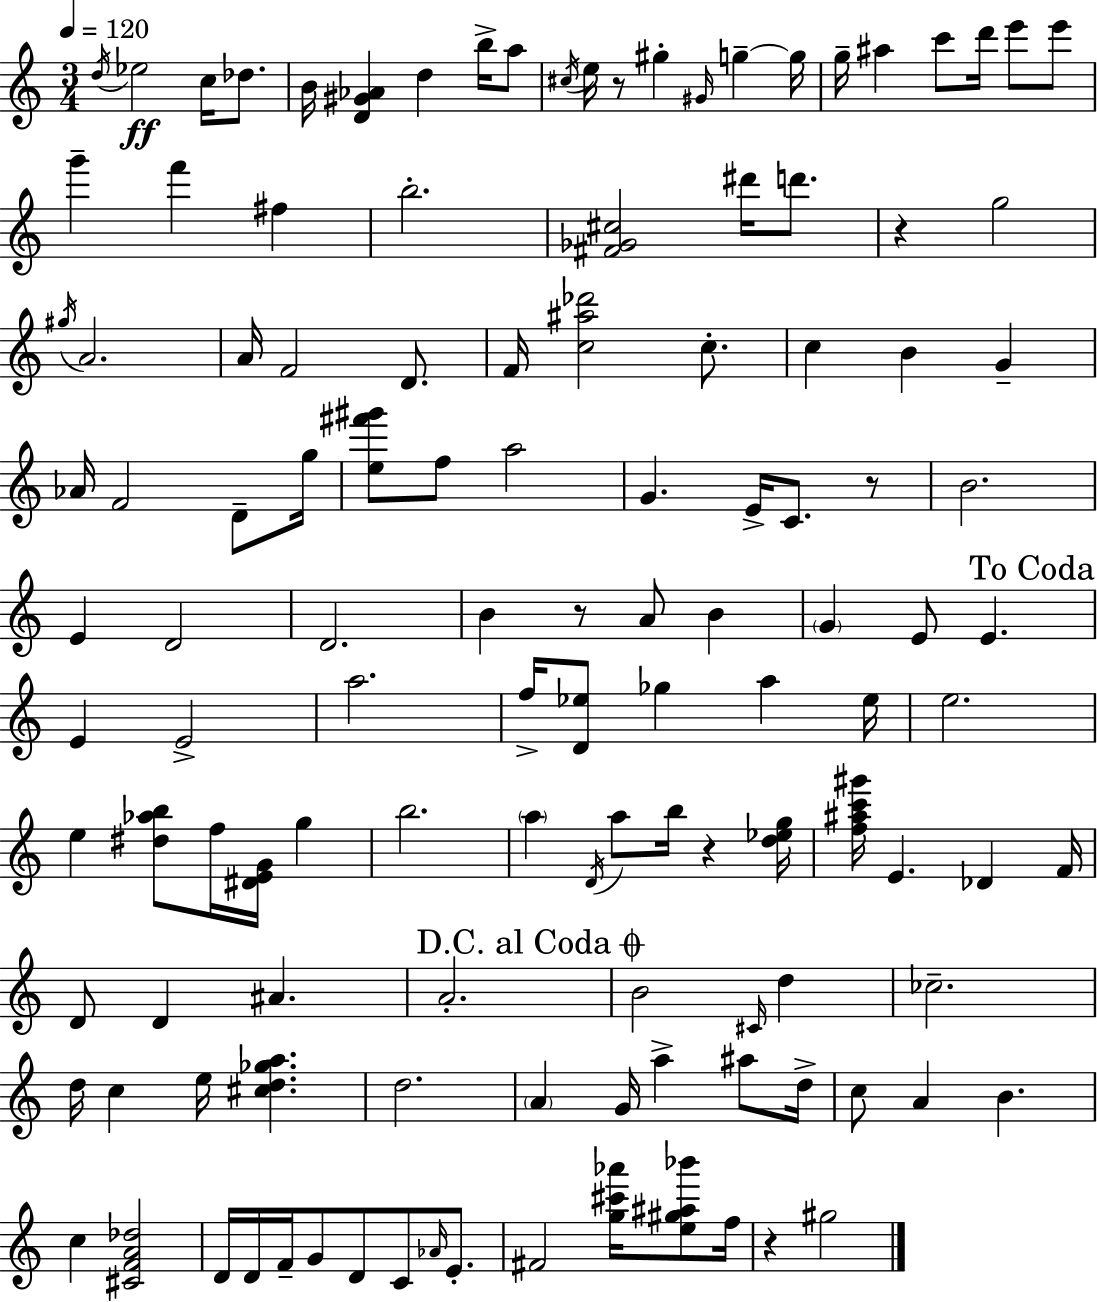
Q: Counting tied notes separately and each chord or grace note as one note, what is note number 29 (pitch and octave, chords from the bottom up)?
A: G5